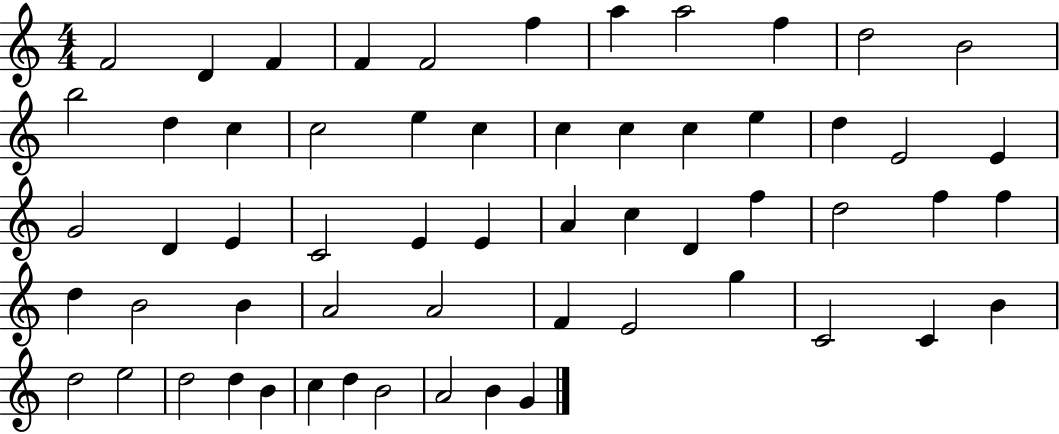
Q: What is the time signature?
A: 4/4